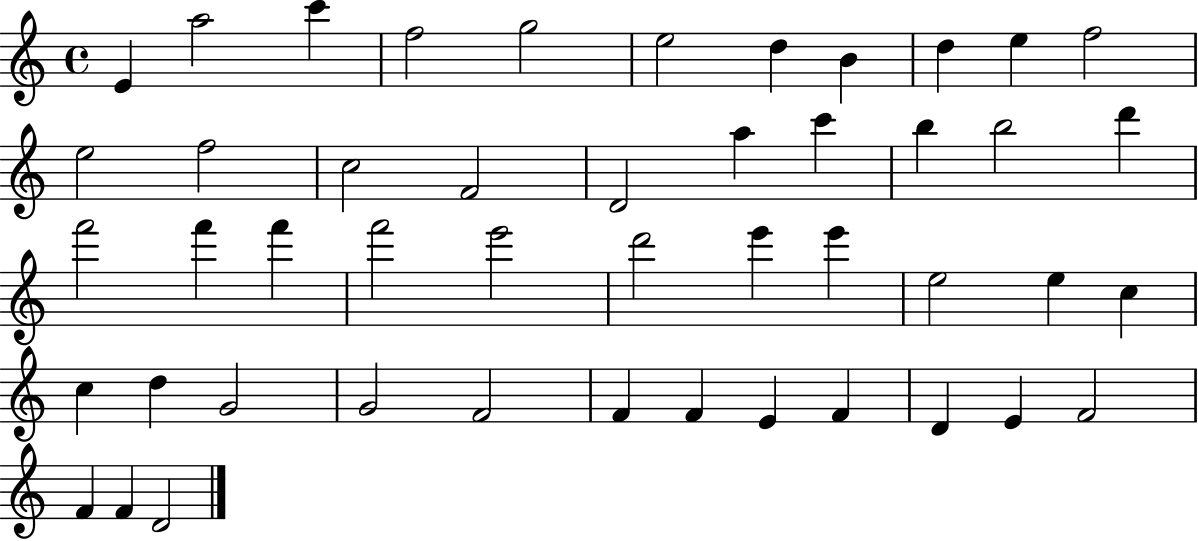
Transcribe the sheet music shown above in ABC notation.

X:1
T:
M:C
L:1/8
K:C
E2 a4 c'2 | f4 g4 | e4 d2 B2 | d2 e2 f4 |
e4 f4 | c4 F4 | D4 a2 c'2 | b2 b4 d'2 |
f'4 f'2 f'2 | f'4 e'4 | d'4 e'2 e'2 | e4 e2 c2 |
c2 d2 G4 | G4 F4 | F2 F2 E2 F2 | D2 E2 F4 |
F2 F2 D4 |]